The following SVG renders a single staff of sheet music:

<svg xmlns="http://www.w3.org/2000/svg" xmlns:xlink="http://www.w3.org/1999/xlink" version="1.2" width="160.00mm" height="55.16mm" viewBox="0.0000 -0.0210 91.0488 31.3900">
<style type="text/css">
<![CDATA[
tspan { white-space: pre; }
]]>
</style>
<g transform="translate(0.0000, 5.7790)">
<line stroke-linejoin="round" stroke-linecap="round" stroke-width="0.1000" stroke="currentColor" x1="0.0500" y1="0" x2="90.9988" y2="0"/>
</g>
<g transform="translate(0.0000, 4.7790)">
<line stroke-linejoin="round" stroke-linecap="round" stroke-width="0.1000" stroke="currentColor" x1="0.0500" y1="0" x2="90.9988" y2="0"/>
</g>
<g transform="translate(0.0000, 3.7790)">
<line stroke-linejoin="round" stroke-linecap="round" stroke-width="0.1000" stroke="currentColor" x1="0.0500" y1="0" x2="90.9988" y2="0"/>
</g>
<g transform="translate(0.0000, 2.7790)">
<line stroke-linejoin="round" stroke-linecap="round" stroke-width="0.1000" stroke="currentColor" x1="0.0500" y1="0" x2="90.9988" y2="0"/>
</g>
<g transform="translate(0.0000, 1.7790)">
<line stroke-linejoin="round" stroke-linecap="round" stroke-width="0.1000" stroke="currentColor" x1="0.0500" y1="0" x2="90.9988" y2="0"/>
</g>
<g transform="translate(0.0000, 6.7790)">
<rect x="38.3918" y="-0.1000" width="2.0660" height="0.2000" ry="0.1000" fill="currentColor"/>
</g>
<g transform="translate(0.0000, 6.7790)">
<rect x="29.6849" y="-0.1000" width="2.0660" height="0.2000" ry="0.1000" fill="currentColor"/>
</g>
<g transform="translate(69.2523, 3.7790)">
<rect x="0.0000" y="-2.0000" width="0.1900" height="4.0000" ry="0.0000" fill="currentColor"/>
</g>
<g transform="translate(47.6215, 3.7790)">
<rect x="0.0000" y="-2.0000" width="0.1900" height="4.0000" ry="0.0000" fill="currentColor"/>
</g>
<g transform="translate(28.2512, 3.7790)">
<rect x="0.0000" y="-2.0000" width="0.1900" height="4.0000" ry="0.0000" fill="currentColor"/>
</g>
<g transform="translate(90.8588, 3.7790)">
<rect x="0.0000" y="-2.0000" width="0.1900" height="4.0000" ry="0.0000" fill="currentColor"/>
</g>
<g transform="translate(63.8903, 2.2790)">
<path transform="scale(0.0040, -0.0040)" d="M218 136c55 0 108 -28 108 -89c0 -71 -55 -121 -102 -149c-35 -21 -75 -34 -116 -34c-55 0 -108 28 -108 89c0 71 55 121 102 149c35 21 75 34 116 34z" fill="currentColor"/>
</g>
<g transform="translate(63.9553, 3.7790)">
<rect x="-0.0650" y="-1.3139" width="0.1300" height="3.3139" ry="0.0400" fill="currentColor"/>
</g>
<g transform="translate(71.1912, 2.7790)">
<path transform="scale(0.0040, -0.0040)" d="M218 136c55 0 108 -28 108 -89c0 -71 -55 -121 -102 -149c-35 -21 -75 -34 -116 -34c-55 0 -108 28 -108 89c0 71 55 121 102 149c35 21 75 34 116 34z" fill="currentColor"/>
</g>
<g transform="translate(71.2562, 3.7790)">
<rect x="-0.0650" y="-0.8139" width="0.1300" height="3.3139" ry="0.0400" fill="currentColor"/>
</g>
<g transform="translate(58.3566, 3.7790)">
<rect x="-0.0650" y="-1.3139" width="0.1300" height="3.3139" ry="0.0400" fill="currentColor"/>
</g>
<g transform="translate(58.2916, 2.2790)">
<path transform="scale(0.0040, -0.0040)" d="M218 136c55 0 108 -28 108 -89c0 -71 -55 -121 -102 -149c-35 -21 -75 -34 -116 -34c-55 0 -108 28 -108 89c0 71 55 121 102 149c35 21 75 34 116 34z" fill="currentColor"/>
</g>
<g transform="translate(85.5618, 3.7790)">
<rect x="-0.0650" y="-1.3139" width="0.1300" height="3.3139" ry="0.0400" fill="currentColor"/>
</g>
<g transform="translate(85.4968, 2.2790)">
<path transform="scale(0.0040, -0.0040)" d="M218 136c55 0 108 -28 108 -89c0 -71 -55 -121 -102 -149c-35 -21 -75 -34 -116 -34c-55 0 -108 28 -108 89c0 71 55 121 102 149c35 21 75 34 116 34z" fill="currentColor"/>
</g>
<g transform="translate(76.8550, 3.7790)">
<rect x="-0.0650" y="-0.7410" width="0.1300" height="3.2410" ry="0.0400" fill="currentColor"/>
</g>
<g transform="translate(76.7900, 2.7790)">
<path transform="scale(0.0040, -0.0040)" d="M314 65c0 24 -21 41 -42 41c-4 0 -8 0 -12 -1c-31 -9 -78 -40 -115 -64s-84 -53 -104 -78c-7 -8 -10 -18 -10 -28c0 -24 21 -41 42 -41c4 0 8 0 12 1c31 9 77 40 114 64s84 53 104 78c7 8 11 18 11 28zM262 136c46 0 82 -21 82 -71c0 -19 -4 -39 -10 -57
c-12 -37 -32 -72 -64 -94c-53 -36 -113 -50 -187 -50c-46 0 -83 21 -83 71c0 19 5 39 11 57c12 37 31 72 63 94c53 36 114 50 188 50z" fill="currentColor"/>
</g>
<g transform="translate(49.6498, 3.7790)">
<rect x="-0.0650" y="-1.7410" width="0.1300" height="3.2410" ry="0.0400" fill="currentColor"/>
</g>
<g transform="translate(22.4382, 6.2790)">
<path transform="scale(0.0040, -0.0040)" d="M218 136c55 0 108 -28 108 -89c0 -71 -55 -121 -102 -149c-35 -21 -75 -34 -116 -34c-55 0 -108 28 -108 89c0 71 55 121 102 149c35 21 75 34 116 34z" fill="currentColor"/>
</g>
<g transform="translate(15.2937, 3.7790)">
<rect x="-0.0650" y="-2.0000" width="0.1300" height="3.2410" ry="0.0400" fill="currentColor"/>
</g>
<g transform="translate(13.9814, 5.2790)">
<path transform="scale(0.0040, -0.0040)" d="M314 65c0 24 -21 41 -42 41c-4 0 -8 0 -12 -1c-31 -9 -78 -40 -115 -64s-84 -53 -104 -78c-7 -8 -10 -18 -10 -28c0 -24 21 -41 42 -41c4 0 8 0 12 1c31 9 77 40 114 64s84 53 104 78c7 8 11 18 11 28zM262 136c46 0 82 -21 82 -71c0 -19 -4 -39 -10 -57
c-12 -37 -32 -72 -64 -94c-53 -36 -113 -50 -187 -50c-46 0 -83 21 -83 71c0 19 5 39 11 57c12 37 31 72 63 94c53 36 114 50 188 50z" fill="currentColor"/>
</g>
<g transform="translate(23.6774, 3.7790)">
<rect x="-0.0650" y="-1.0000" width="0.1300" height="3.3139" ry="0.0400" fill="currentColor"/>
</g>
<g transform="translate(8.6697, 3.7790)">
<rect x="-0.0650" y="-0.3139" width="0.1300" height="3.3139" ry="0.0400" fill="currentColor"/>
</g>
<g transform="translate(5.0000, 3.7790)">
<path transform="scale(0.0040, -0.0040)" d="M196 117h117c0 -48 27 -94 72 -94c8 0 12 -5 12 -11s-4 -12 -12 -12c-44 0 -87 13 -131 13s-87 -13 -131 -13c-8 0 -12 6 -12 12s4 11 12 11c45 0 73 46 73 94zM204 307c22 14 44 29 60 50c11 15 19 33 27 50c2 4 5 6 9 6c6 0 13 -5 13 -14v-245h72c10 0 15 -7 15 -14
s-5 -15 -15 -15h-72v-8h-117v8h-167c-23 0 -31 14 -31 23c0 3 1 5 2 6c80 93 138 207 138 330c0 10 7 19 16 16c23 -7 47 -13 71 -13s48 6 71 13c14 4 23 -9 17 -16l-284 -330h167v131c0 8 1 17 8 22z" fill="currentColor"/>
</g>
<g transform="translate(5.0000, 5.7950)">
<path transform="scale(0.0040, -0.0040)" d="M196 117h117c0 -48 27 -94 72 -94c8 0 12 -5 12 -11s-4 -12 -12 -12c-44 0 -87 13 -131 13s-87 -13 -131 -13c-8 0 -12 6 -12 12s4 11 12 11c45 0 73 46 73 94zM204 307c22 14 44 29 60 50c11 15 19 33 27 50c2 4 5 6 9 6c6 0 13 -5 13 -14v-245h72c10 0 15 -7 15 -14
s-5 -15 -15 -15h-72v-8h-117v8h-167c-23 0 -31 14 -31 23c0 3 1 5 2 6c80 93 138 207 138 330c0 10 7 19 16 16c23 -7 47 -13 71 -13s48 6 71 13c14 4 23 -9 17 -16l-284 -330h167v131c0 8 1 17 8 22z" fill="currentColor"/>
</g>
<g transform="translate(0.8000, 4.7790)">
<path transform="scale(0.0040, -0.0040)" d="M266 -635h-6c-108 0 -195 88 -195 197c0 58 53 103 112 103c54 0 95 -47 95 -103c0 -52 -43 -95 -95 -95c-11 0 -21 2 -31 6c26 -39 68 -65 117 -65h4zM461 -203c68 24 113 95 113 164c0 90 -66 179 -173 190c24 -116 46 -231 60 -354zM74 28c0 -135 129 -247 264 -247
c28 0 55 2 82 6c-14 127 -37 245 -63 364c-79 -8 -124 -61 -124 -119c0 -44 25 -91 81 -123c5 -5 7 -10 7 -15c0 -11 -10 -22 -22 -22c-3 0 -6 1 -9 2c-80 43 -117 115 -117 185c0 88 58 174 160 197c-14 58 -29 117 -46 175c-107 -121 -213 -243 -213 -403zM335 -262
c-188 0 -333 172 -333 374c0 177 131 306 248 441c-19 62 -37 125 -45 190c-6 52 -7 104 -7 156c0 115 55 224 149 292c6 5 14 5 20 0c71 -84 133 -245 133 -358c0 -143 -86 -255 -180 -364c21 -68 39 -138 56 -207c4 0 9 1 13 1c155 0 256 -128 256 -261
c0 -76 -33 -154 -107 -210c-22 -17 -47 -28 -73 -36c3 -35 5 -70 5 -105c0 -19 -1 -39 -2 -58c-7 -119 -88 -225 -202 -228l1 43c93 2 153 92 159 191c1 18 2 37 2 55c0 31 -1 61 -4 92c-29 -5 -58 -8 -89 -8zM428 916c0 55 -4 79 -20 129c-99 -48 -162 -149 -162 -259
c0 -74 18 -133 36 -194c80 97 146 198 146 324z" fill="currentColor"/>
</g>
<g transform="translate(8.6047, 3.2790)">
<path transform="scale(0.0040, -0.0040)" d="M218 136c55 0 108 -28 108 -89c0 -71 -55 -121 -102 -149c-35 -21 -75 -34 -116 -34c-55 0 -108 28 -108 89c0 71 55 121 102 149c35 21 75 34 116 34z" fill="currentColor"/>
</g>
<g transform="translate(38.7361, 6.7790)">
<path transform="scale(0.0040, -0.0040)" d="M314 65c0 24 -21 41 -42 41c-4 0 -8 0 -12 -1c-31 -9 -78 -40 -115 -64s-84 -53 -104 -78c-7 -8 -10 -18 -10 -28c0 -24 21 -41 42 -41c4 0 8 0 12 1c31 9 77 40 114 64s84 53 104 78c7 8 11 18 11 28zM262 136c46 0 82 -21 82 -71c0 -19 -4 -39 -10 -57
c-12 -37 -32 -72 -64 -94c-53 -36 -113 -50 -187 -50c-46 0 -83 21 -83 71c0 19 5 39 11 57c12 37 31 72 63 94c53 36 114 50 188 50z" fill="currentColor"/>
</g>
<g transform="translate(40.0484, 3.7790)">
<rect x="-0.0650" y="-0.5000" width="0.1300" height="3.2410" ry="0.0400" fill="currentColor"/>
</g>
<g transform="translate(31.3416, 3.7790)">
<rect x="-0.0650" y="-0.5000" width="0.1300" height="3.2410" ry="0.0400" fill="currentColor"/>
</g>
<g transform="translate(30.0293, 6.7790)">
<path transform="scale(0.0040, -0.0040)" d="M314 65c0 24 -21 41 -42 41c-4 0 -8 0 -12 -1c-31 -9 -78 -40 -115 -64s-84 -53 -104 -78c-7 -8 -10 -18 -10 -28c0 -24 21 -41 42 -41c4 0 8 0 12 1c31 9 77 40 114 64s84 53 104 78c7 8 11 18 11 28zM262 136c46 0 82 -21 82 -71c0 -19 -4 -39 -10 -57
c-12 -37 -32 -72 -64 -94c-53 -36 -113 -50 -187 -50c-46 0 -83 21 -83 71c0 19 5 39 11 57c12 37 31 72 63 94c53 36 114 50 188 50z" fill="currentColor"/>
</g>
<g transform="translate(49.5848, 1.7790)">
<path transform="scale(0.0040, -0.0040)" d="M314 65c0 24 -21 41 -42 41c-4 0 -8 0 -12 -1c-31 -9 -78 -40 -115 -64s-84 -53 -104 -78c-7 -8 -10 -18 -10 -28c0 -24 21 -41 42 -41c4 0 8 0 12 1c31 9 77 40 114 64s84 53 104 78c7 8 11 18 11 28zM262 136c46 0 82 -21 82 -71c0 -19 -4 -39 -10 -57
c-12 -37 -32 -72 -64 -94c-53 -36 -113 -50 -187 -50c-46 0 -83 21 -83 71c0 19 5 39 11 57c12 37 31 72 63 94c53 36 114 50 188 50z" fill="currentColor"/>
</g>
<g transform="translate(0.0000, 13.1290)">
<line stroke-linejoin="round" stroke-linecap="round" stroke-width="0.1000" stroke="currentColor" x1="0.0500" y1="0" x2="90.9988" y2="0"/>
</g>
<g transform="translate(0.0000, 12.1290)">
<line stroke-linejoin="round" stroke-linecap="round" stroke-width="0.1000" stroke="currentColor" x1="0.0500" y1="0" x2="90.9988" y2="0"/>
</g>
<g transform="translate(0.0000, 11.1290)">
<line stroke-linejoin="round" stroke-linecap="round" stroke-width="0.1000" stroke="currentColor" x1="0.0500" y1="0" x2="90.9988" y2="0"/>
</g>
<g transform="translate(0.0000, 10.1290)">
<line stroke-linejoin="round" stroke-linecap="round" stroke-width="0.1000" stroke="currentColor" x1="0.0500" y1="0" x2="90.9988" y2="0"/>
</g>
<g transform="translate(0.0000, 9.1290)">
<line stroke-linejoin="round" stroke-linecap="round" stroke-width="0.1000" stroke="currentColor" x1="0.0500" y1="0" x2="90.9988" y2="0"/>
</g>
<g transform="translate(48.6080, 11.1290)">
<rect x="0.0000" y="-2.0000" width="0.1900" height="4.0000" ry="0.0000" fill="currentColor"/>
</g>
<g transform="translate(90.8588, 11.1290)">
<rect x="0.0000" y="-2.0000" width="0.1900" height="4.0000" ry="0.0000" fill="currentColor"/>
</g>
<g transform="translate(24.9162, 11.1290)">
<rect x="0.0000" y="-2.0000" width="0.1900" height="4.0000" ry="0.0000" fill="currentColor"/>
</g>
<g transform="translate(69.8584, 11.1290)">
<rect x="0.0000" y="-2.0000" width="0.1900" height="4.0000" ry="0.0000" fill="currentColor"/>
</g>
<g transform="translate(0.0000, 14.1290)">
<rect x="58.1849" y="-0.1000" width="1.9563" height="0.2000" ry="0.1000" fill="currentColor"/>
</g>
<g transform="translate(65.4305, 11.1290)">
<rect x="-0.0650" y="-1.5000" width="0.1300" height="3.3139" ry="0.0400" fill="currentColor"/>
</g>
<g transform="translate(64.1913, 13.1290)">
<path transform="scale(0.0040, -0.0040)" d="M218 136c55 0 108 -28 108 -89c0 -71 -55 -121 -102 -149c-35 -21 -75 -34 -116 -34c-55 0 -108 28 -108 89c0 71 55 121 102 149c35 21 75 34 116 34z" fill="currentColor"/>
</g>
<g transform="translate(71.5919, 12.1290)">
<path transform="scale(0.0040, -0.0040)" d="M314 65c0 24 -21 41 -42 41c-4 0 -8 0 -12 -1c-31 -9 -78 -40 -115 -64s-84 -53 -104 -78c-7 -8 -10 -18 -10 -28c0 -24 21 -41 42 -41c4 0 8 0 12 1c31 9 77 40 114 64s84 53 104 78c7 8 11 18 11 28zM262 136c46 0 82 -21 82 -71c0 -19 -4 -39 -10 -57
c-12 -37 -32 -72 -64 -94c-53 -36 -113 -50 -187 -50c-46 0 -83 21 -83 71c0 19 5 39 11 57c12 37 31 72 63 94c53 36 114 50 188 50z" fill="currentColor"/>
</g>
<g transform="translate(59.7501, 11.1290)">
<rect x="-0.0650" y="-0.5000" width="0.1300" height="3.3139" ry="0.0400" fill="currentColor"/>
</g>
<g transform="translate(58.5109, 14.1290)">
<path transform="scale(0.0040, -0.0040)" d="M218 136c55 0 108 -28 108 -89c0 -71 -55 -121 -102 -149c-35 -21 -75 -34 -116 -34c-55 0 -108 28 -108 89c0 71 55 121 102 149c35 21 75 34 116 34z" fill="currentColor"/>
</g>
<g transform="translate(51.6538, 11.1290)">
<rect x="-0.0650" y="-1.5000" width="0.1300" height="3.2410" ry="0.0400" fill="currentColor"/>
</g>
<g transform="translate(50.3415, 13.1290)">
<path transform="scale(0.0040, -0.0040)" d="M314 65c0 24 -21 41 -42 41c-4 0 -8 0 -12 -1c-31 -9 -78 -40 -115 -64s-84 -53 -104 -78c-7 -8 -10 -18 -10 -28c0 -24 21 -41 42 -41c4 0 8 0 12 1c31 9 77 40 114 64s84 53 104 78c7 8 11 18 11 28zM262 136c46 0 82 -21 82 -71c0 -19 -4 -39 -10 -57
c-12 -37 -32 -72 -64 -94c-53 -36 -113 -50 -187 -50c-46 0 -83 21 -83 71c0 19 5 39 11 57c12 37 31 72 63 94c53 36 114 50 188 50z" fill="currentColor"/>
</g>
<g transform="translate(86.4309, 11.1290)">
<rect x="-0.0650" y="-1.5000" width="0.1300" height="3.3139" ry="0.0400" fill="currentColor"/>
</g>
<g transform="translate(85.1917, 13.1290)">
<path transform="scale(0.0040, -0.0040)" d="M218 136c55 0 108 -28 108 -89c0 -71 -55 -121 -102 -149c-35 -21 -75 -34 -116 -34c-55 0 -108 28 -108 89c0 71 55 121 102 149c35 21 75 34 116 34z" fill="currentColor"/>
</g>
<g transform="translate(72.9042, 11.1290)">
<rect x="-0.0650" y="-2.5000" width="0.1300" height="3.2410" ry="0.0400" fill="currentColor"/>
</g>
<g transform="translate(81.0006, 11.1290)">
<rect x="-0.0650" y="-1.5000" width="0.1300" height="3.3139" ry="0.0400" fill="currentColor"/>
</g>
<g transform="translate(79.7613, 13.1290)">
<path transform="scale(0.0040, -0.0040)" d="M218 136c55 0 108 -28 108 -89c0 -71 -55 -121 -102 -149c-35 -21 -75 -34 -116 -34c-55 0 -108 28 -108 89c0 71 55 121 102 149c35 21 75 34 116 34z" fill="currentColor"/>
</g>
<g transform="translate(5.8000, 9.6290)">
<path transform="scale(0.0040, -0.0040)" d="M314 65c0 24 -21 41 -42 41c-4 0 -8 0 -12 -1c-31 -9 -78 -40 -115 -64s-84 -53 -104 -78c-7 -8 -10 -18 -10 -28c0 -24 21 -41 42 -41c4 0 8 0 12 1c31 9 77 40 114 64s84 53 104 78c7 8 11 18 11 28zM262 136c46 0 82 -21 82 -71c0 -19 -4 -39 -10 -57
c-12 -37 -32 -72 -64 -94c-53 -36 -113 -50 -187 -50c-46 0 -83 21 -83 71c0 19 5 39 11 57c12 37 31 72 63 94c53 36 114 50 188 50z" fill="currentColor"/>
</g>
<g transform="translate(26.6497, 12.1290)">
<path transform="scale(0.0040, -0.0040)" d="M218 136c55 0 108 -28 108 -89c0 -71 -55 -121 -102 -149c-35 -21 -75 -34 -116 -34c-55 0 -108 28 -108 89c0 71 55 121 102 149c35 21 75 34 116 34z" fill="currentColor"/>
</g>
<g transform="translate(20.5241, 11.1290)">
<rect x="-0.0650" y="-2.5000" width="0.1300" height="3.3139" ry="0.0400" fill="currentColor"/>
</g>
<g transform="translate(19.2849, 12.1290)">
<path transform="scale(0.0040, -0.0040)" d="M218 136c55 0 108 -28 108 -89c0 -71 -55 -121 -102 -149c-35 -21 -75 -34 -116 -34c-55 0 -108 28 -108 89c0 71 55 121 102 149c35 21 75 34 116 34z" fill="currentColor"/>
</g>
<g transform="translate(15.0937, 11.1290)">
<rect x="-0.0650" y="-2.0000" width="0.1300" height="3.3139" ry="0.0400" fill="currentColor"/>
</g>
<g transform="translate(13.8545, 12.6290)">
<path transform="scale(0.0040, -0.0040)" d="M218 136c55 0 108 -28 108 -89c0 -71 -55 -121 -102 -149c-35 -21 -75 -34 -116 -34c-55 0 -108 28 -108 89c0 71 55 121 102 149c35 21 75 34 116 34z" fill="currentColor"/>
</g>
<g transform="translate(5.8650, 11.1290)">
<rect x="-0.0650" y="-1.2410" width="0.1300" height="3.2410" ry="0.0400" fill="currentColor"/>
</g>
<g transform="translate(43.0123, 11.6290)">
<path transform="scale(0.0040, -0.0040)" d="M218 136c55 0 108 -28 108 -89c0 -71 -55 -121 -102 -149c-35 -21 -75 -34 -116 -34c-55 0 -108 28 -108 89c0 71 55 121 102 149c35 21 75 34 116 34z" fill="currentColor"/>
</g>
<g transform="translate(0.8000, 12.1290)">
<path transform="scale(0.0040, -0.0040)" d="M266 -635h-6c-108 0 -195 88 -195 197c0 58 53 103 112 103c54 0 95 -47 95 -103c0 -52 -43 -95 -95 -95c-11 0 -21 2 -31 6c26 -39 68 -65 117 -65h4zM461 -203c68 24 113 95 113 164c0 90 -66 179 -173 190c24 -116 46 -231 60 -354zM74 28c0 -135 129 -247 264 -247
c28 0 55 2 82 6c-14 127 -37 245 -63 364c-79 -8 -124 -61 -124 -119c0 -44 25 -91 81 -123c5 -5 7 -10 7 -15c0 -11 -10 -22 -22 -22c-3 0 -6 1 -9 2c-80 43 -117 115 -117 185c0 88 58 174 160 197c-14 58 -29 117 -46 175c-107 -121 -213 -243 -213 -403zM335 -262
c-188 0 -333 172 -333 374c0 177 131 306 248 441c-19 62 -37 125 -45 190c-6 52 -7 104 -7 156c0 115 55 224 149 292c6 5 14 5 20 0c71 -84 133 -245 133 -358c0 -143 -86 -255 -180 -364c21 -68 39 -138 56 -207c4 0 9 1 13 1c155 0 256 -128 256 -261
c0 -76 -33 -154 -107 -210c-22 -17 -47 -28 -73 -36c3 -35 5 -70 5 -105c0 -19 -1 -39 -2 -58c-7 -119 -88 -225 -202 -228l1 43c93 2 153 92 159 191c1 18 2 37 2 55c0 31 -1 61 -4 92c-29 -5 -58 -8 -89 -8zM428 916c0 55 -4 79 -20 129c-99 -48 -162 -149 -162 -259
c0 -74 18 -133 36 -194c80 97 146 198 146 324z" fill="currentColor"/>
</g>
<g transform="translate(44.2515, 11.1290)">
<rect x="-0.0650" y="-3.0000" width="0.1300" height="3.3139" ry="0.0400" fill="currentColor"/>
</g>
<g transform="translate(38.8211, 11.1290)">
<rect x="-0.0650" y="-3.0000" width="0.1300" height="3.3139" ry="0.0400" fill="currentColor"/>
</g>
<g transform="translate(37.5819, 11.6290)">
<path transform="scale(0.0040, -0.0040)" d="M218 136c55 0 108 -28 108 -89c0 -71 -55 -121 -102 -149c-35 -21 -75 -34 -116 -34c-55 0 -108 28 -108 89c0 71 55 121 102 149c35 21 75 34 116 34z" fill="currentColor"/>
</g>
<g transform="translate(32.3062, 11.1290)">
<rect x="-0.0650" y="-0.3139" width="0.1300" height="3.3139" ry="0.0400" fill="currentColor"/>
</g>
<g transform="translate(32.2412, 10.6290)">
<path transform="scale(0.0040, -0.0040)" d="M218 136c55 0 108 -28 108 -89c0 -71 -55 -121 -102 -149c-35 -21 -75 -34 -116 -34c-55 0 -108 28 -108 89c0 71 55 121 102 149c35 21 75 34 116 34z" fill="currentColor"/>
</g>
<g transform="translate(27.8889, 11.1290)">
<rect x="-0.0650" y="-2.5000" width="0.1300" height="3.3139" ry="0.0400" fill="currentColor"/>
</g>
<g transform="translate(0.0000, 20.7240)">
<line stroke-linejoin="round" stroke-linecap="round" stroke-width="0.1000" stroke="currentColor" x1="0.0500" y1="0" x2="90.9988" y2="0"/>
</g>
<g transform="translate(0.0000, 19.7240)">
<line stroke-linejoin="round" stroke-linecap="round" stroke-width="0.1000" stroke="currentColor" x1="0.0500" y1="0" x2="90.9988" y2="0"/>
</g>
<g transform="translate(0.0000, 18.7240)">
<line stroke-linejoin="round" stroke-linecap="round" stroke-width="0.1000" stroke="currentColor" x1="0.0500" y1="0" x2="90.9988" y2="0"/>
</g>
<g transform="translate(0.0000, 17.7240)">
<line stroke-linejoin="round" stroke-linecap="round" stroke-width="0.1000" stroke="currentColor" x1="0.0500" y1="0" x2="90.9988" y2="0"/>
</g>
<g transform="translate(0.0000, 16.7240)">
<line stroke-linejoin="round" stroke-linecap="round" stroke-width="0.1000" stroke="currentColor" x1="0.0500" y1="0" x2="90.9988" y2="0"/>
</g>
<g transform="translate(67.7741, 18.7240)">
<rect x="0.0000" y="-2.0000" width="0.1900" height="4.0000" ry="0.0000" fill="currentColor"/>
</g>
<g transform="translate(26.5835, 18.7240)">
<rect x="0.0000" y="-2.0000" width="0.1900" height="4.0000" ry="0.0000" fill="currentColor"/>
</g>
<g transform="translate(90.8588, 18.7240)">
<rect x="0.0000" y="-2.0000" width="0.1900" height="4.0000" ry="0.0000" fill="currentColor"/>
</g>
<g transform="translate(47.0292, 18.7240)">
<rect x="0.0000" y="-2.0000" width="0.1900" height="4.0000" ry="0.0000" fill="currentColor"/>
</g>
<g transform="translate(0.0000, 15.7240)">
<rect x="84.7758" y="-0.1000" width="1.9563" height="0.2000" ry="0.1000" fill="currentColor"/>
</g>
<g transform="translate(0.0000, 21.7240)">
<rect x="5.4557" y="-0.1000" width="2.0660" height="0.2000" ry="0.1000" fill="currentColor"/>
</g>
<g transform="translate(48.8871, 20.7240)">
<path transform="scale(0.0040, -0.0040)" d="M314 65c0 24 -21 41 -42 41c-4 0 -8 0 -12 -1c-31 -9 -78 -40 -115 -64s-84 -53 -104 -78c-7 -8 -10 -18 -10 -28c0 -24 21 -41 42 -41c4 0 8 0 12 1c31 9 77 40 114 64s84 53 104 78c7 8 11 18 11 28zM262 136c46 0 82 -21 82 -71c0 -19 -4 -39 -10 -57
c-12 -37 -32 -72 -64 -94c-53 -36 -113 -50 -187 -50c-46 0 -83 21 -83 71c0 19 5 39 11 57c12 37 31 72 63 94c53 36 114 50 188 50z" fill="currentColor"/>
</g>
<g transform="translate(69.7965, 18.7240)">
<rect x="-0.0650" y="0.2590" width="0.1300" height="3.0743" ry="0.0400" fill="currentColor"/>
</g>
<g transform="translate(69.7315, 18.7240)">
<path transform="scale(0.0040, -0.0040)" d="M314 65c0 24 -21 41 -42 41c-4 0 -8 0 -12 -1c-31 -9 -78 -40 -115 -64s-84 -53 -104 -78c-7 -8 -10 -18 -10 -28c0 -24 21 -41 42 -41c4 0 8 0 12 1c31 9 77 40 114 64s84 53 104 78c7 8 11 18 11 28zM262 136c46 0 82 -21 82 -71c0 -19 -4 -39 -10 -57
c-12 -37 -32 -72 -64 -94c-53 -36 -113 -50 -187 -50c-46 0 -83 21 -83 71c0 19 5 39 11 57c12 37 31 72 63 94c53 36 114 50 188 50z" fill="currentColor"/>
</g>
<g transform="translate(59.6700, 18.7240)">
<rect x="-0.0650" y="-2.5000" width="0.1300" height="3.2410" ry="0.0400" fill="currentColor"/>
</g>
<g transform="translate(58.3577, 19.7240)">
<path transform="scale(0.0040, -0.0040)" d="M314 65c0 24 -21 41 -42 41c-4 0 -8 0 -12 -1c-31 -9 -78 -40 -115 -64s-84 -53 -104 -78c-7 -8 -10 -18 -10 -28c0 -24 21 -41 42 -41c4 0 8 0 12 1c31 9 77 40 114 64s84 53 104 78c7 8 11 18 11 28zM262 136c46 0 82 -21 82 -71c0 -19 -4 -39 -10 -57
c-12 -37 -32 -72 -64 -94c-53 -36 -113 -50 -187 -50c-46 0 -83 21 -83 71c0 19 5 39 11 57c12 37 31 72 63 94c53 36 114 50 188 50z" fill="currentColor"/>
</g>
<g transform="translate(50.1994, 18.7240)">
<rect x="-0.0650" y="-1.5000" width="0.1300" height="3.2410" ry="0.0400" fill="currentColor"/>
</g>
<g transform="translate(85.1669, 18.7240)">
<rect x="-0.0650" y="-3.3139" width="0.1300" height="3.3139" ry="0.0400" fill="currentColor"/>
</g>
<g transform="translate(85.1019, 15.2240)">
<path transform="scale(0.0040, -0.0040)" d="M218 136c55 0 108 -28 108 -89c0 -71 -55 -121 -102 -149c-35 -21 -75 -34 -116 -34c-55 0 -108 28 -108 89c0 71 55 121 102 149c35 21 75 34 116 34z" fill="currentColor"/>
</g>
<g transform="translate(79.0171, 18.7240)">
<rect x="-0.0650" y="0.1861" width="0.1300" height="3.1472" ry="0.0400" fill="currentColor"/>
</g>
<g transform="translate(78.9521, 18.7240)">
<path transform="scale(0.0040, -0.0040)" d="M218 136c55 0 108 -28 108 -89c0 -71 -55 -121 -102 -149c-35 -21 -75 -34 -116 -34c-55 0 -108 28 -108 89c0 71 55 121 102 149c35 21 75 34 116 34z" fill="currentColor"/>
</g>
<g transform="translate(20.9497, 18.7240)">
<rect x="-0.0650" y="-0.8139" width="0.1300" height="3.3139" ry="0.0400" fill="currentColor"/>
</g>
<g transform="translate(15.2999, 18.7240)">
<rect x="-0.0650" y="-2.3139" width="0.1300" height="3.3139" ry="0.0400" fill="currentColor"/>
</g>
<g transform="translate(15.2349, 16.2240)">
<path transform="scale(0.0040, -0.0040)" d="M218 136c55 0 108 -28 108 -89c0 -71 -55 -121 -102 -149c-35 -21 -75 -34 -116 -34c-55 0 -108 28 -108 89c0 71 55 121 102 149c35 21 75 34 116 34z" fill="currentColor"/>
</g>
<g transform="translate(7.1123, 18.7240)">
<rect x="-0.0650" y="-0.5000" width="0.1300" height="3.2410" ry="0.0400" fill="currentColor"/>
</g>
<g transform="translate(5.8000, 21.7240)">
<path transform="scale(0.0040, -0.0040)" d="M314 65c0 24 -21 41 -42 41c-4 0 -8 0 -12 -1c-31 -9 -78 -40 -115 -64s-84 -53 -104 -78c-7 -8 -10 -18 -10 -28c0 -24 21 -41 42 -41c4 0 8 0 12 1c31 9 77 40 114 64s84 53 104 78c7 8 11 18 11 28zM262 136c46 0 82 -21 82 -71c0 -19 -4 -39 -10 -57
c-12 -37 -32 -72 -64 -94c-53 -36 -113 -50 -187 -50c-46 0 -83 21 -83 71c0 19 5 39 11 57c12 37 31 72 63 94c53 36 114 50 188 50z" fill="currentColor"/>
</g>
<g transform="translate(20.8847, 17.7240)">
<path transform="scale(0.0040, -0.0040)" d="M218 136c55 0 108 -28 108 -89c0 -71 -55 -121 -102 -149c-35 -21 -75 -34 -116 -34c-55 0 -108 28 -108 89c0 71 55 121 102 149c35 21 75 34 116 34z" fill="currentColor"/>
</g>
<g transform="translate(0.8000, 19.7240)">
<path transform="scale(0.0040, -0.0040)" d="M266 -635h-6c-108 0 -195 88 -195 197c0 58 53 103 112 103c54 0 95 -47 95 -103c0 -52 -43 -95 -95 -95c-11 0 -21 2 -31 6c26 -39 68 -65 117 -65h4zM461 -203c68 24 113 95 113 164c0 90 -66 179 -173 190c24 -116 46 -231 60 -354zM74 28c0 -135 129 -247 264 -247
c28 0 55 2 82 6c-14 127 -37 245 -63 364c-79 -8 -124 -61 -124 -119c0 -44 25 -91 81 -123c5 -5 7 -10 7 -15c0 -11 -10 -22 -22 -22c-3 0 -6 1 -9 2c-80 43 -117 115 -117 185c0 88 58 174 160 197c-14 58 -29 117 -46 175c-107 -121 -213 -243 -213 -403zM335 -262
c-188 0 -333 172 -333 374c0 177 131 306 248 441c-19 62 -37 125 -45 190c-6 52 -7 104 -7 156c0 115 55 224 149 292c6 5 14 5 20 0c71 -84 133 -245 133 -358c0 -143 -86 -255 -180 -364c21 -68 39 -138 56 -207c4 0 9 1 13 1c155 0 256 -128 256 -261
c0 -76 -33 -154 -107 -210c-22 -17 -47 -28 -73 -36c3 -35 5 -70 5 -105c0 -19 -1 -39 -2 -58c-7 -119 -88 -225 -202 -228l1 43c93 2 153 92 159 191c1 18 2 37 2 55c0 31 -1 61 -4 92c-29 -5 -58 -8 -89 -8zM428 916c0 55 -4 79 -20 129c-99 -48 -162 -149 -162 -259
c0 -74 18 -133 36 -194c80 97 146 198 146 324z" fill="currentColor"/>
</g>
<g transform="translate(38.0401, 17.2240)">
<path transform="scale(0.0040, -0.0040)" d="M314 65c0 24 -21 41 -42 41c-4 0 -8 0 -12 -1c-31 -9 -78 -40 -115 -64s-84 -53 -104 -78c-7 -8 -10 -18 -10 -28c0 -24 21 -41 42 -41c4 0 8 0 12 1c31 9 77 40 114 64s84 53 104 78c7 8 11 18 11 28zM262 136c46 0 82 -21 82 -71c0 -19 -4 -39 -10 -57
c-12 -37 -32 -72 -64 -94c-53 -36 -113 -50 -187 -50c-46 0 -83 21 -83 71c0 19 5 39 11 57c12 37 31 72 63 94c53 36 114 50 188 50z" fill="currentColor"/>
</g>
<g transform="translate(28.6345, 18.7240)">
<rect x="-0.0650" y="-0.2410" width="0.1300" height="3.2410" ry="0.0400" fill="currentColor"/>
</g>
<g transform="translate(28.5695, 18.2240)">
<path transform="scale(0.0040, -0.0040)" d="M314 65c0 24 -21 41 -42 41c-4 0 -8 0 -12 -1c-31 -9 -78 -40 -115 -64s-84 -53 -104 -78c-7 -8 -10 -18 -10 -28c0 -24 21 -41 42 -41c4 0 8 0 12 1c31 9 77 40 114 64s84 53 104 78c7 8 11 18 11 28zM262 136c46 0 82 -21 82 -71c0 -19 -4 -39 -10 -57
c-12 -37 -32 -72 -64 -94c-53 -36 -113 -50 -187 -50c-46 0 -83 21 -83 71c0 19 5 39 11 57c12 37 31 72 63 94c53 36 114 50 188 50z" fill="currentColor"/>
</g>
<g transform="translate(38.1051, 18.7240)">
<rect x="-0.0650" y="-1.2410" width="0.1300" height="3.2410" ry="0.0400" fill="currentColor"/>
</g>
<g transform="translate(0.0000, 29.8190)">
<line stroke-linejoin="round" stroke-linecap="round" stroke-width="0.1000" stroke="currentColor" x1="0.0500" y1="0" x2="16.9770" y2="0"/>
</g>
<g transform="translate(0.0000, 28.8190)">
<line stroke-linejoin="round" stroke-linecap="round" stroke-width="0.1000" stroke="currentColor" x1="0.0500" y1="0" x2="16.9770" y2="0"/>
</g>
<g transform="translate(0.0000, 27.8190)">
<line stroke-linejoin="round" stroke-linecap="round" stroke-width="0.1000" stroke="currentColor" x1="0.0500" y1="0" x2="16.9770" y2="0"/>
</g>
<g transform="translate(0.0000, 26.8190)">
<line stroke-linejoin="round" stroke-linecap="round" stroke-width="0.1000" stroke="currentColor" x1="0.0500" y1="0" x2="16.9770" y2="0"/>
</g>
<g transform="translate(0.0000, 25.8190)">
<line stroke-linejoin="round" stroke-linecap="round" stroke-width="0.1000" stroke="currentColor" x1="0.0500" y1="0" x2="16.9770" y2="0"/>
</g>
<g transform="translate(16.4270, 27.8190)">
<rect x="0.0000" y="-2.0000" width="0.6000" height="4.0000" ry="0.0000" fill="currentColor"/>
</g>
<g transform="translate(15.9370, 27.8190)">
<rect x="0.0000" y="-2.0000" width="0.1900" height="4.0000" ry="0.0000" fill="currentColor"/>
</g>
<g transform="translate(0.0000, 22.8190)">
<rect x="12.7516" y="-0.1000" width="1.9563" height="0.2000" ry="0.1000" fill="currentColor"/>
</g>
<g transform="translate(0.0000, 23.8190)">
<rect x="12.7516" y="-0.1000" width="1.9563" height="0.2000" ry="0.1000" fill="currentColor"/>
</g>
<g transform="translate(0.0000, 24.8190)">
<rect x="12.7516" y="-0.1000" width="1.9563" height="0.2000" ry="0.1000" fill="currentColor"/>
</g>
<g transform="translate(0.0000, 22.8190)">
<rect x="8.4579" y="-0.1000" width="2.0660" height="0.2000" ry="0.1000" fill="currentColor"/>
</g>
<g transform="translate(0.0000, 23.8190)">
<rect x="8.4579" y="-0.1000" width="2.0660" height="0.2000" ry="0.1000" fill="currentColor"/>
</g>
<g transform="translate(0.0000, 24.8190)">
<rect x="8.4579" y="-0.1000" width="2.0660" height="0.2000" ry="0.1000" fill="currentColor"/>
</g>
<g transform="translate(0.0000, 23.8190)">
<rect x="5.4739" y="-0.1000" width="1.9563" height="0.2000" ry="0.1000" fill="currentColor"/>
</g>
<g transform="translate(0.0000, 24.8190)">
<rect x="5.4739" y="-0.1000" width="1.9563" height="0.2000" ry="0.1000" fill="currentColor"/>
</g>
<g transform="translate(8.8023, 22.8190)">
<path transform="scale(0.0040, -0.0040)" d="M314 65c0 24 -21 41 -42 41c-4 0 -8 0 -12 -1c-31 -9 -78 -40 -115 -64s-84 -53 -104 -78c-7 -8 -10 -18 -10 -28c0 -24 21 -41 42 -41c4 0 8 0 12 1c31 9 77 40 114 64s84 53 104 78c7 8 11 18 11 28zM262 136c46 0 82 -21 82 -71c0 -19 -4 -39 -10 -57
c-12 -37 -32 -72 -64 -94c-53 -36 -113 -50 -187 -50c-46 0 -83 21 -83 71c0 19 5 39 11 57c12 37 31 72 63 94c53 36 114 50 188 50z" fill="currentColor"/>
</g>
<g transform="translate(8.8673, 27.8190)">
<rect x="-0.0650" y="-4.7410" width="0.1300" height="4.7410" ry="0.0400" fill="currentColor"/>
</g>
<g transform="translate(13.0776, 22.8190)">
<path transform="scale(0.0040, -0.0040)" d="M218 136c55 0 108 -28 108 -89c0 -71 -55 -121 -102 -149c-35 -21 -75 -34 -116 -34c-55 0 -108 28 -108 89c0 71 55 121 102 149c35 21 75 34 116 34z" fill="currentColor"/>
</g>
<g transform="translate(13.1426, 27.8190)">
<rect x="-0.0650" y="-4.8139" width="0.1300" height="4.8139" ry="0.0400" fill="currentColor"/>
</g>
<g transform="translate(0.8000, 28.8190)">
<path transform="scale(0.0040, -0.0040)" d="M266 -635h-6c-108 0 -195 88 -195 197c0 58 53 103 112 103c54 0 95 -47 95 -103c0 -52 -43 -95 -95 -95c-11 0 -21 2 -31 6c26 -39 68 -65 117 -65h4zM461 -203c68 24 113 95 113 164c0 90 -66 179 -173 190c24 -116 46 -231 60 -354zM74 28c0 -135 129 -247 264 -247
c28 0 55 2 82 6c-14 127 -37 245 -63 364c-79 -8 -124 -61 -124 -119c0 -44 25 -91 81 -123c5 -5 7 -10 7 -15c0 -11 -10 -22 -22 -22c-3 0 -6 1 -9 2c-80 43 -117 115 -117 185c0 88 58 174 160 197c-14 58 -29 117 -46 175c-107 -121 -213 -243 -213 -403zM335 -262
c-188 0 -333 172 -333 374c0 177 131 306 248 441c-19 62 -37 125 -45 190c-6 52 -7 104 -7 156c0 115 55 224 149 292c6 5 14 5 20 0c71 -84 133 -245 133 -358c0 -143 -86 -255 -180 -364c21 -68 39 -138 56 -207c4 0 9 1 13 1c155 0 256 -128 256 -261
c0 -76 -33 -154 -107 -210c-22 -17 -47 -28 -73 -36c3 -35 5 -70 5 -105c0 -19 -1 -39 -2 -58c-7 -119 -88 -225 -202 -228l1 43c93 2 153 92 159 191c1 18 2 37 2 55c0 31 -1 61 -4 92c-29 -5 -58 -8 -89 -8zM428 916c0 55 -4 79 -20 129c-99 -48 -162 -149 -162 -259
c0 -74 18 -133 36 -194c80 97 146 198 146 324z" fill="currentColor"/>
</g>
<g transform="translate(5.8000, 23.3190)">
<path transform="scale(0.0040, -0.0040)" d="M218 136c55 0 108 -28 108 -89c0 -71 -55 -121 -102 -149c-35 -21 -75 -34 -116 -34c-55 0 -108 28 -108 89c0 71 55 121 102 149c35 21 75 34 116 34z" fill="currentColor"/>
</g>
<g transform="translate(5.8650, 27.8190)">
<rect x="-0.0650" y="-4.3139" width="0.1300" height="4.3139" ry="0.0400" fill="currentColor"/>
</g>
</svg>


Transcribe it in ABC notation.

X:1
T:
M:4/4
L:1/8
K:C
c2 F4 D2 | C4 C4 | f4 e2 e2 | d2 d4 e2 |
e4 F2 G2 | G2 c2 A2 A2 | E4 C2 E2 | G4 E2 E2 |
C4 g2 d2 | c4 e4 | E4 G4 | B4 B2 b2 |
d'2 e'4 e'2 |]